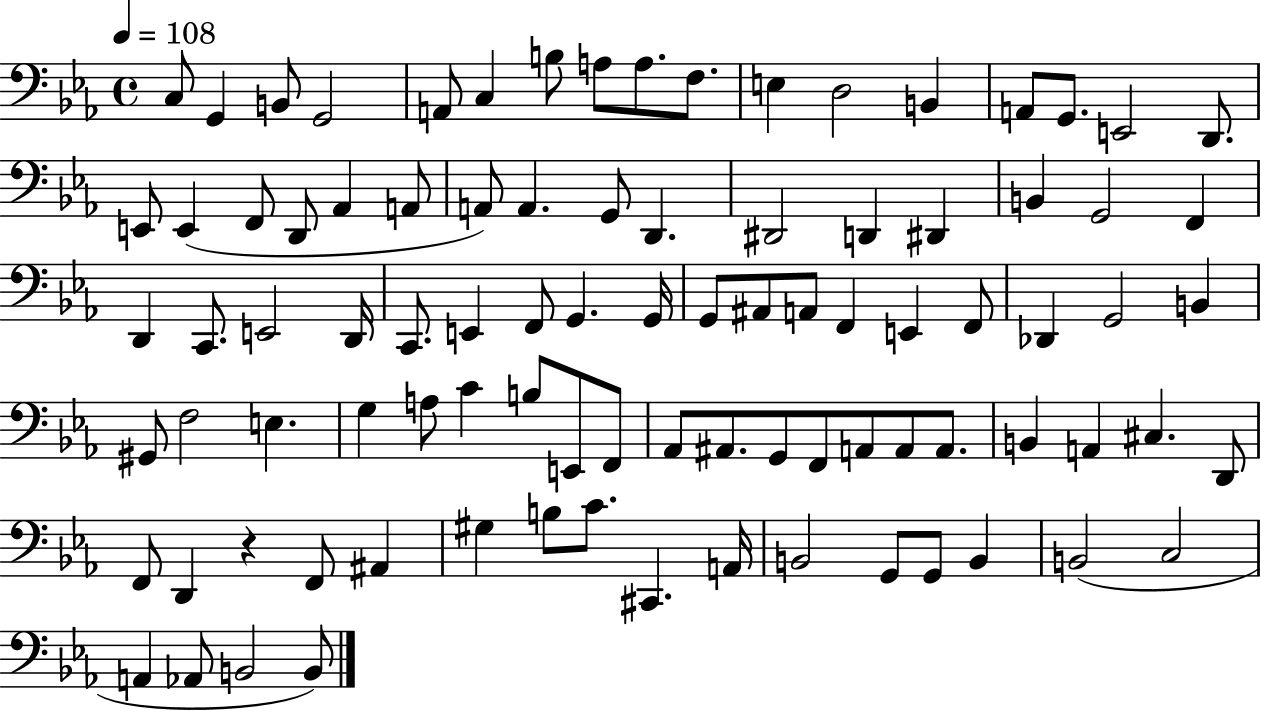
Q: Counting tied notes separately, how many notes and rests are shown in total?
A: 91